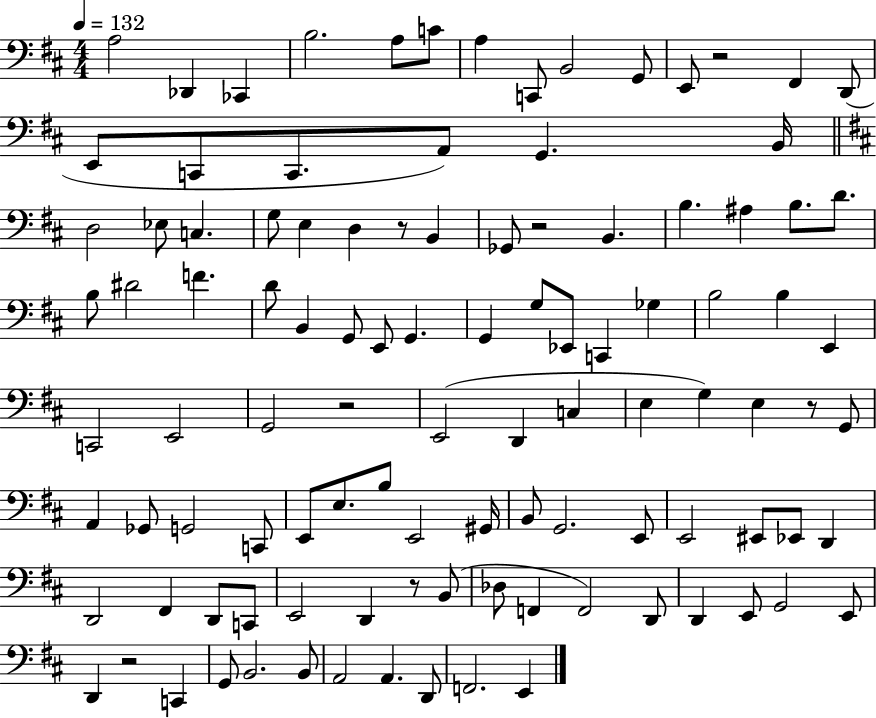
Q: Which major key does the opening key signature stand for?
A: D major